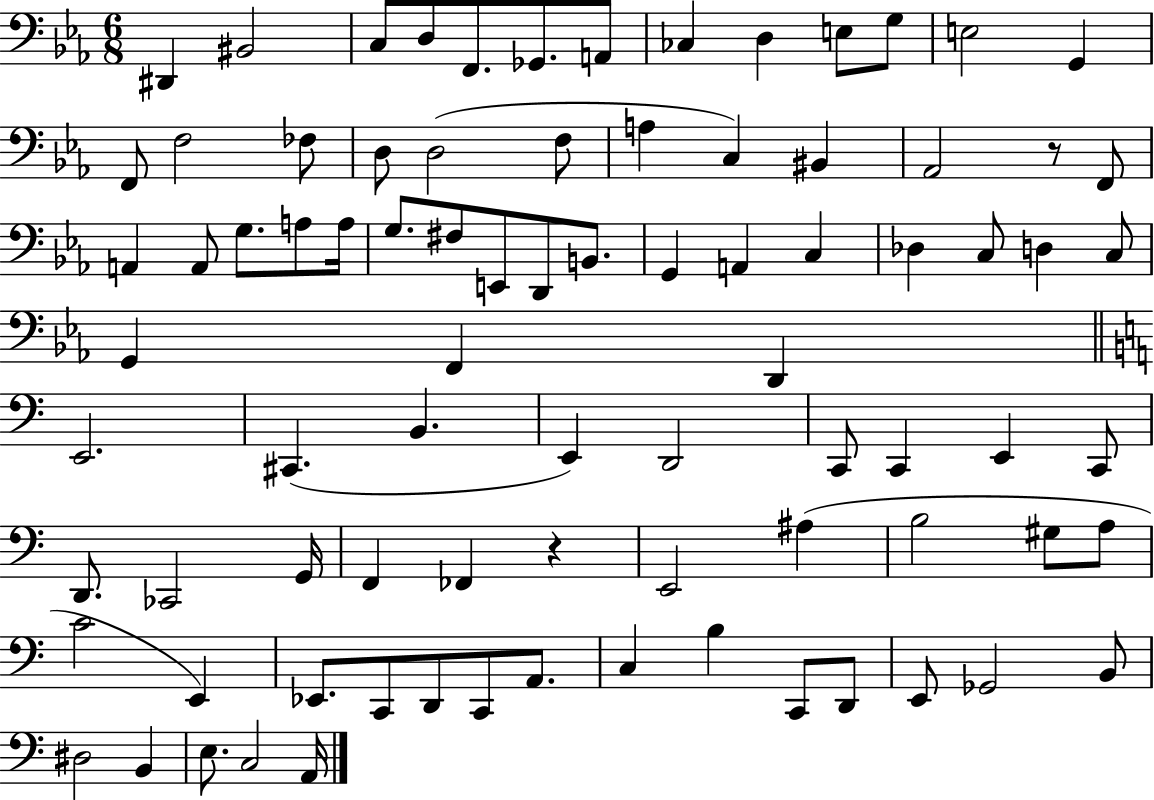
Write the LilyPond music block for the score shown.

{
  \clef bass
  \numericTimeSignature
  \time 6/8
  \key ees \major
  dis,4 bis,2 | c8 d8 f,8. ges,8. a,8 | ces4 d4 e8 g8 | e2 g,4 | \break f,8 f2 fes8 | d8 d2( f8 | a4 c4) bis,4 | aes,2 r8 f,8 | \break a,4 a,8 g8. a8 a16 | g8. fis8 e,8 d,8 b,8. | g,4 a,4 c4 | des4 c8 d4 c8 | \break g,4 f,4 d,4 | \bar "||" \break \key c \major e,2. | cis,4.( b,4. | e,4) d,2 | c,8 c,4 e,4 c,8 | \break d,8. ces,2 g,16 | f,4 fes,4 r4 | e,2 ais4( | b2 gis8 a8 | \break c'2 e,4) | ees,8. c,8 d,8 c,8 a,8. | c4 b4 c,8 d,8 | e,8 ges,2 b,8 | \break dis2 b,4 | e8. c2 a,16 | \bar "|."
}